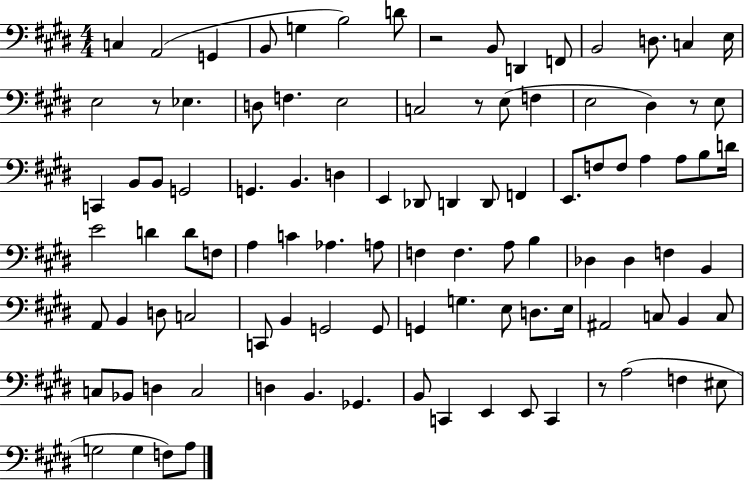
{
  \clef bass
  \numericTimeSignature
  \time 4/4
  \key e \major
  c4 a,2( g,4 | b,8 g4 b2) d'8 | r2 b,8 d,4 f,8 | b,2 d8. c4 e16 | \break e2 r8 ees4. | d8 f4. e2 | c2 r8 e8( f4 | e2 dis4) r8 e8 | \break c,4 b,8 b,8 g,2 | g,4. b,4. d4 | e,4 des,8 d,4 d,8 f,4 | e,8. f8 f8 a4 a8 b8 d'16 | \break e'2 d'4 d'8 f8 | a4 c'4 aes4. a8 | f4 f4. a8 b4 | des4 des4 f4 b,4 | \break a,8 b,4 d8 c2 | c,8 b,4 g,2 g,8 | g,4 g4. e8 d8. e16 | ais,2 c8 b,4 c8 | \break c8 bes,8 d4 c2 | d4 b,4. ges,4. | b,8 c,4 e,4 e,8 c,4 | r8 a2( f4 eis8 | \break g2 g4 f8) a8 | \bar "|."
}